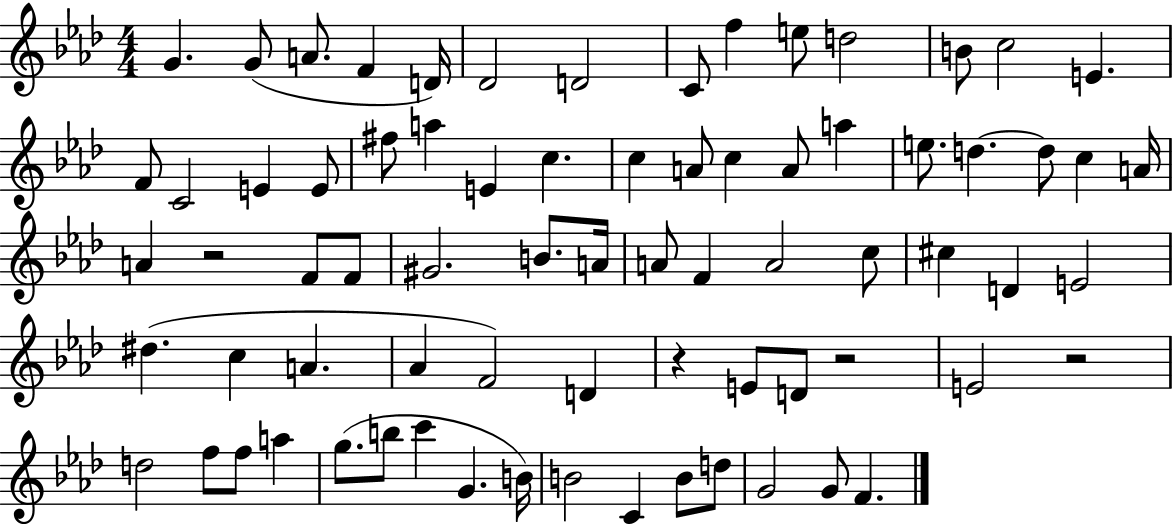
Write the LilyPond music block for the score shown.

{
  \clef treble
  \numericTimeSignature
  \time 4/4
  \key aes \major
  g'4. g'8( a'8. f'4 d'16) | des'2 d'2 | c'8 f''4 e''8 d''2 | b'8 c''2 e'4. | \break f'8 c'2 e'4 e'8 | fis''8 a''4 e'4 c''4. | c''4 a'8 c''4 a'8 a''4 | e''8. d''4.~ d''8 c''4 a'16 | \break a'4 r2 f'8 f'8 | gis'2. b'8. a'16 | a'8 f'4 a'2 c''8 | cis''4 d'4 e'2 | \break dis''4.( c''4 a'4. | aes'4 f'2) d'4 | r4 e'8 d'8 r2 | e'2 r2 | \break d''2 f''8 f''8 a''4 | g''8.( b''8 c'''4 g'4. b'16) | b'2 c'4 b'8 d''8 | g'2 g'8 f'4. | \break \bar "|."
}